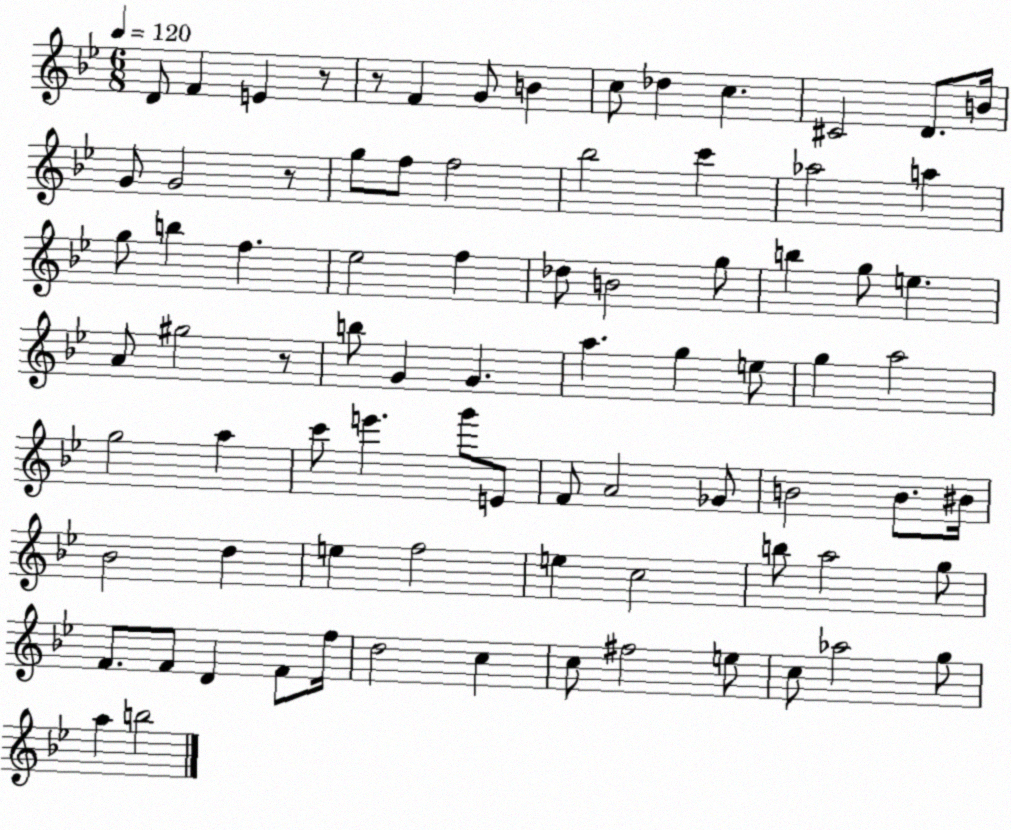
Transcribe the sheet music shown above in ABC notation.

X:1
T:
M:6/8
L:1/8
Q:1/4=120
K:Bb
D F2 =E2 z | z F2 G =B2 | c _d2 c3 | ^C4 D3/2 =B/2 |
G G4 z | g f f4 | b4 c'2 | _a4 =a2 |
g =b2 f3 | e4 f2 | _d =B4 g | =b2 g =e3 |
A ^g4 z | =b G2 G3 | a3 g2 =e | g2 a4 |
g4 a2 | c' =e'3 g' =E | F A4 _G | =B4 =B3/2 ^B/2 |
B4 d2 | =e2 f4 | =e2 c4 | =b a4 g |
F3/2 F D2 F f/2 | d4 c2 | c ^f4 =e | c _a4 g |
a2 =b4 |]